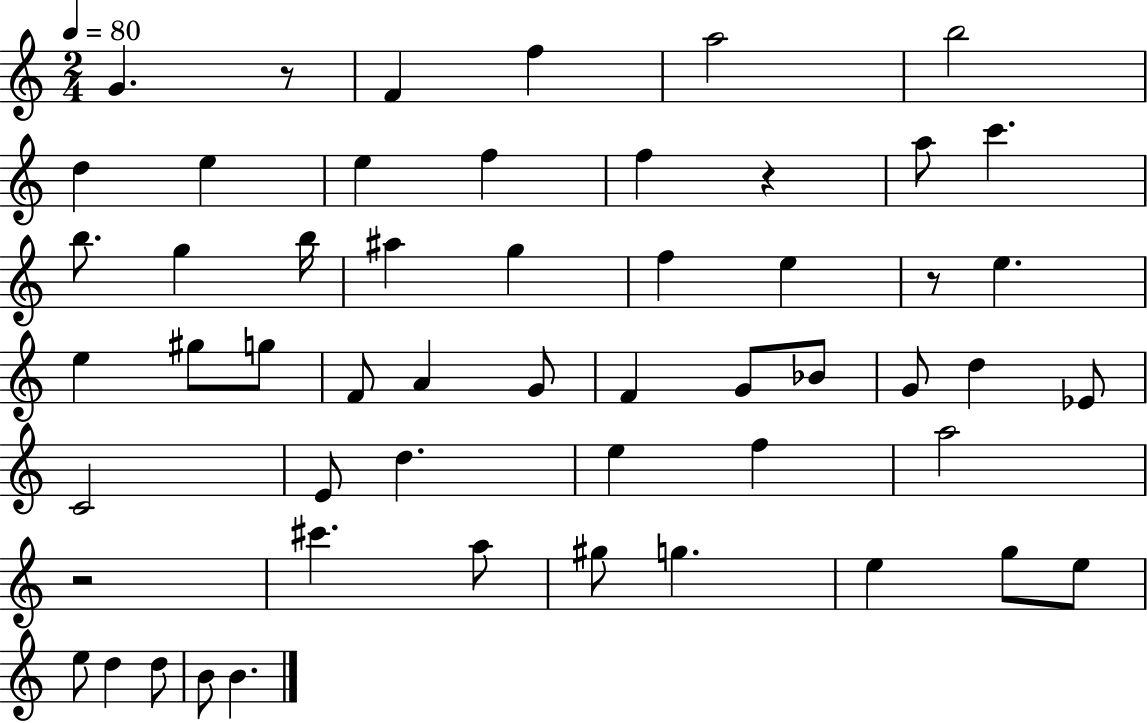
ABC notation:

X:1
T:
M:2/4
L:1/8
Q:1/4=80
K:C
G3 z | F2 f2 | a4 | b4 |
d2 e2 | e2 f2 | f2 z2 | a c'3 |
b3/2 g2 b/2 | ^a2 g2 | f2 e2 | z e3 |
e2 ^g =g | F A2 G | F2 G _B | G d2 _E |
C4 | E d3 | e2 f2 | a4 |
z4 | ^c'3 a | ^g =g3 | e2 g e |
e d2 d | B B3 |]